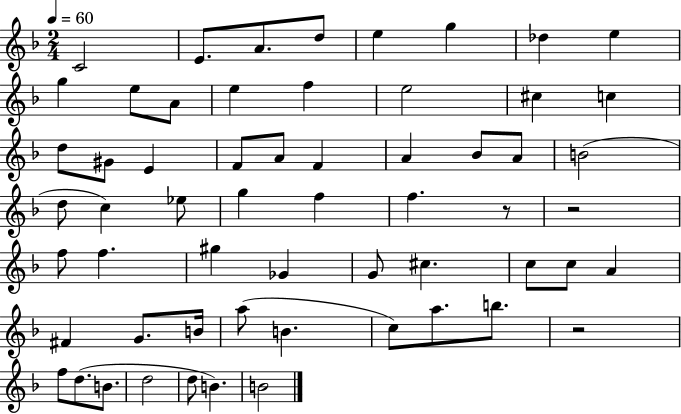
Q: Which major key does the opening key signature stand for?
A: F major